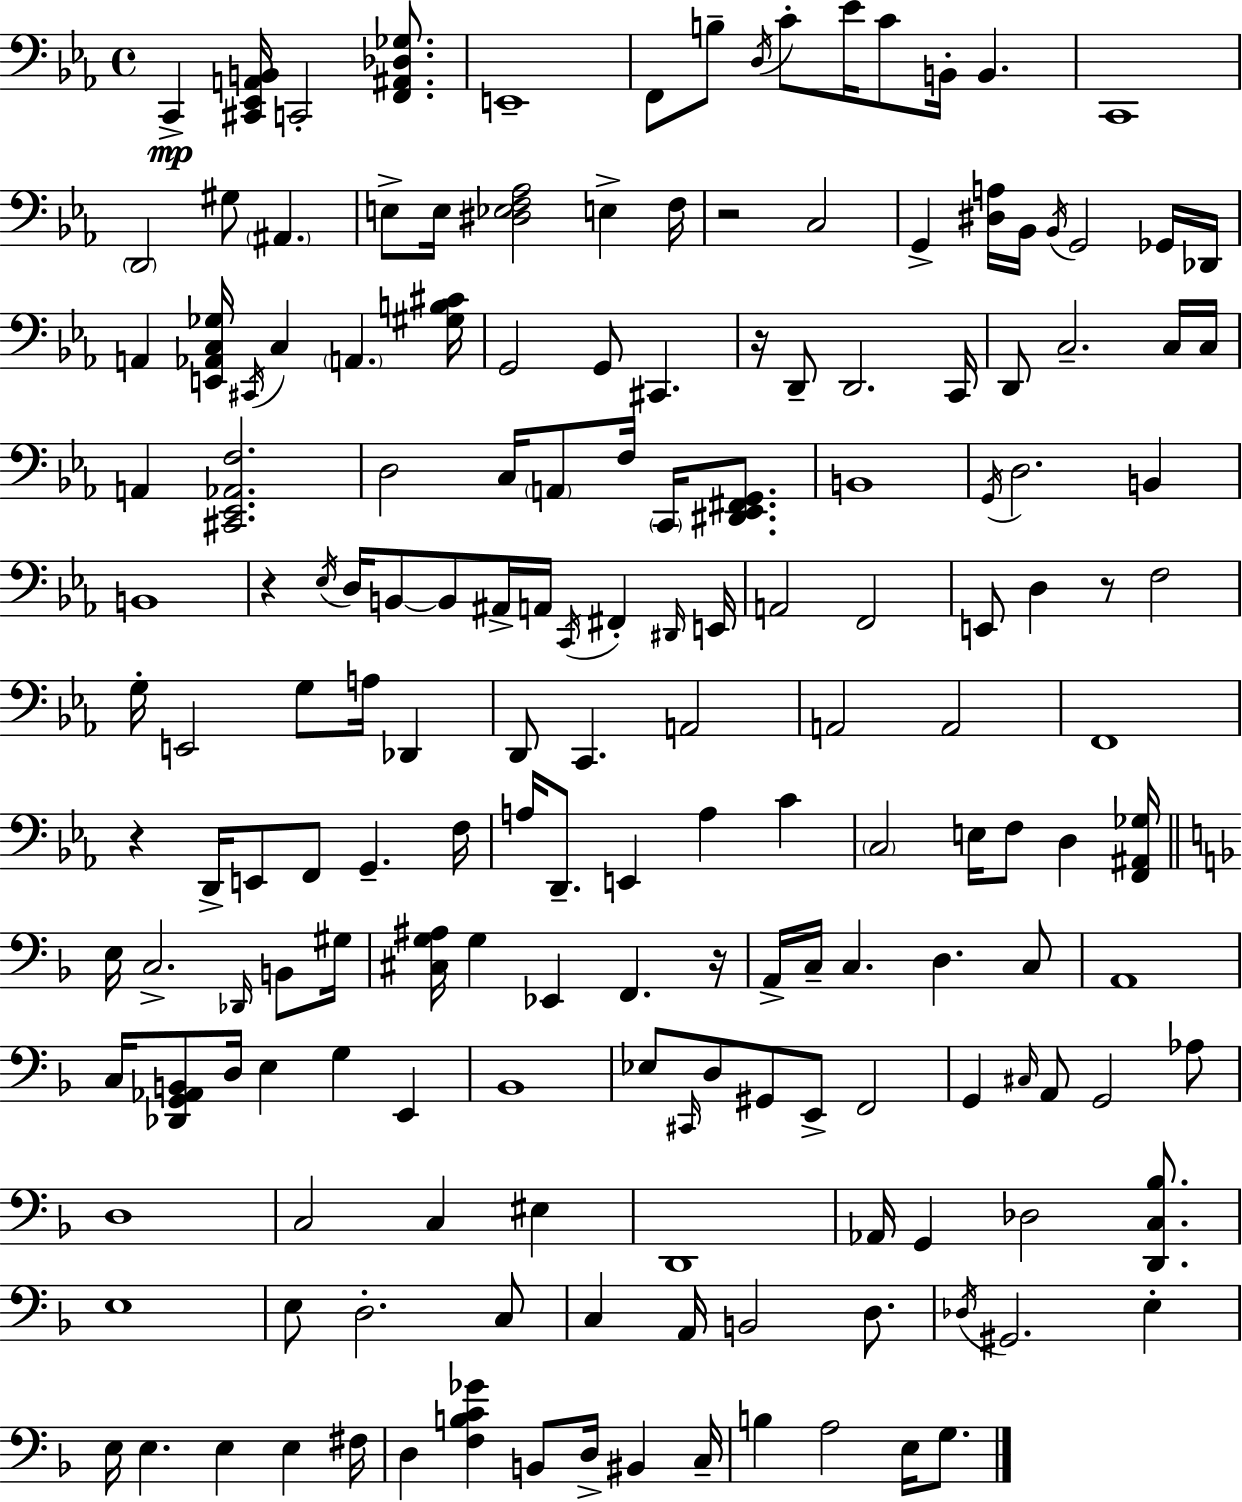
X:1
T:
M:C
L:1/8
K:Cm clef=bass
!mp!!accent!C,,2 [^C,,E,,=A,,=B,,]/2 .=C,,4 [F,,^A,,_D,_G,]3/2 | !tenuto!=E,,8 | F,, !tenuto!=B, {/D,/2} .C E/2 C .=B,,/2 =B,,3 | C,,8 |
D,,4 ^G, ^A,,3 | !accent!=E, =E,/2 [^D,_E,F,A,]4 !accent!=E,2 F,/2 | z4 C,4 | !accent!G,,2 [^D,=A,]/2 B,,/2 {/B,,/2} G,,4 _G,,/2 _D,,/2 |
=A,,2 [=E,,_A,,C,_G,]/2 {/^C,,/2} =C,2 =A,,3 [^G,=B,^C]/2 | G,,4 G,, ^C,,3 | z/2 !tenuto!D,, D,,6 C,,/2 | D,, !tenuto!C,6 C,/2 C,/2 |
=A,,2 [^C,,E,,_A,,F,]6 | D,4 C,/2 =A,, F,/2 C,,/2 [^D,,E,,^F,,G,,]3/2 | =B,,8 | {/G,,/2} D,6 =B,,2 |
=B,,8 | z2 {/E,/2} D,/2 =B,,- =B,, !accent!^A,,/2 =A,,/2 {/C,,/2} .^F,,2 {^D,,/2} =E,,/2 | =A,,4 F,,4 | =E,, D,2 z F,4 |
.G,/2 =E,,4 G, =A,/2 _D,,2 | D,, C,,3 =A,,4 | =A,,4 =A,,4 | F,,8 |
z2 !accent!D,,/2 =E,, F,, !tenuto!G,,3 F,/2 | =A,/2 !tenuto!D,,3/2 =E,,2 =A,2 C2 | C,4 =E,/2 F, D,2 [F,,^A,,_G,]/2 ||
K:F clef=bass
E,/2 !accent!C,6 {_D,,/2} =B,, ^G,/2 | [^C,G,^A,]/2 G,2 _E,,2 F,,3 z/2 | !accent!A,,/2 !tenuto!C,/2 C,3 D,3 C, | A,,8 |
C,/2 [_D,,G,,_A,,=B,,] =D,/2 E,2 G,2 E,,2 | B,,8 | _E, {^C,,/2} D, ^G,, !accent!=E,, F,,4 | G,,2 {^C,/2} A,, G,,4 _A, |
D,8 | C,4 C,2 ^E,2 | D,,8 | _A,,/2 G,,2 _D,4 [=D,,C,B,]3/2 |
E,8 | E, .D,6 C, | C,2 A,,/2 =B,,4 D,3/2 | {/_D,/2} ^G,,6 .E,2 |
E,/2 E,3 E,2 E,2 ^F,/2 | D,2 [F,=B,C_G]2 =B,, !accent!D,/2 ^B,,2 !tenuto!C,/2 | =B,2 A,4 E,/2 G,3/2 |]